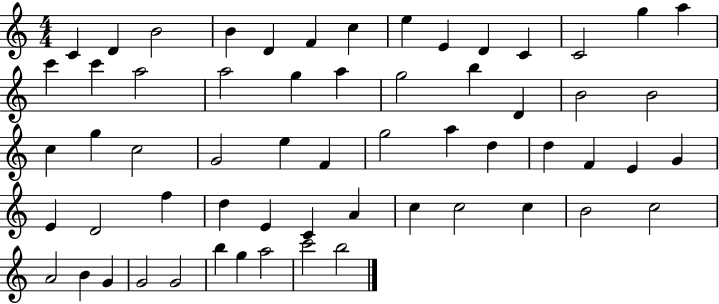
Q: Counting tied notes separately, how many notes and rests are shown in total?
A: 60